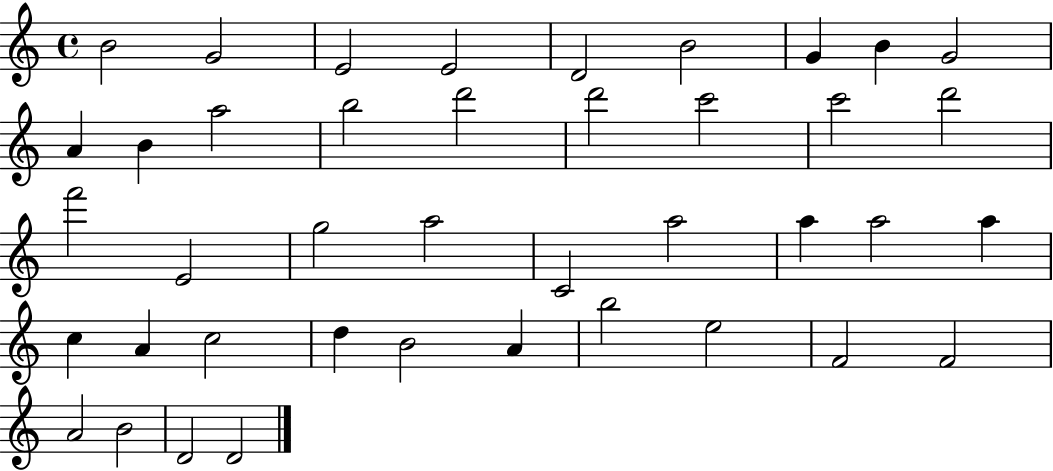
{
  \clef treble
  \time 4/4
  \defaultTimeSignature
  \key c \major
  b'2 g'2 | e'2 e'2 | d'2 b'2 | g'4 b'4 g'2 | \break a'4 b'4 a''2 | b''2 d'''2 | d'''2 c'''2 | c'''2 d'''2 | \break f'''2 e'2 | g''2 a''2 | c'2 a''2 | a''4 a''2 a''4 | \break c''4 a'4 c''2 | d''4 b'2 a'4 | b''2 e''2 | f'2 f'2 | \break a'2 b'2 | d'2 d'2 | \bar "|."
}